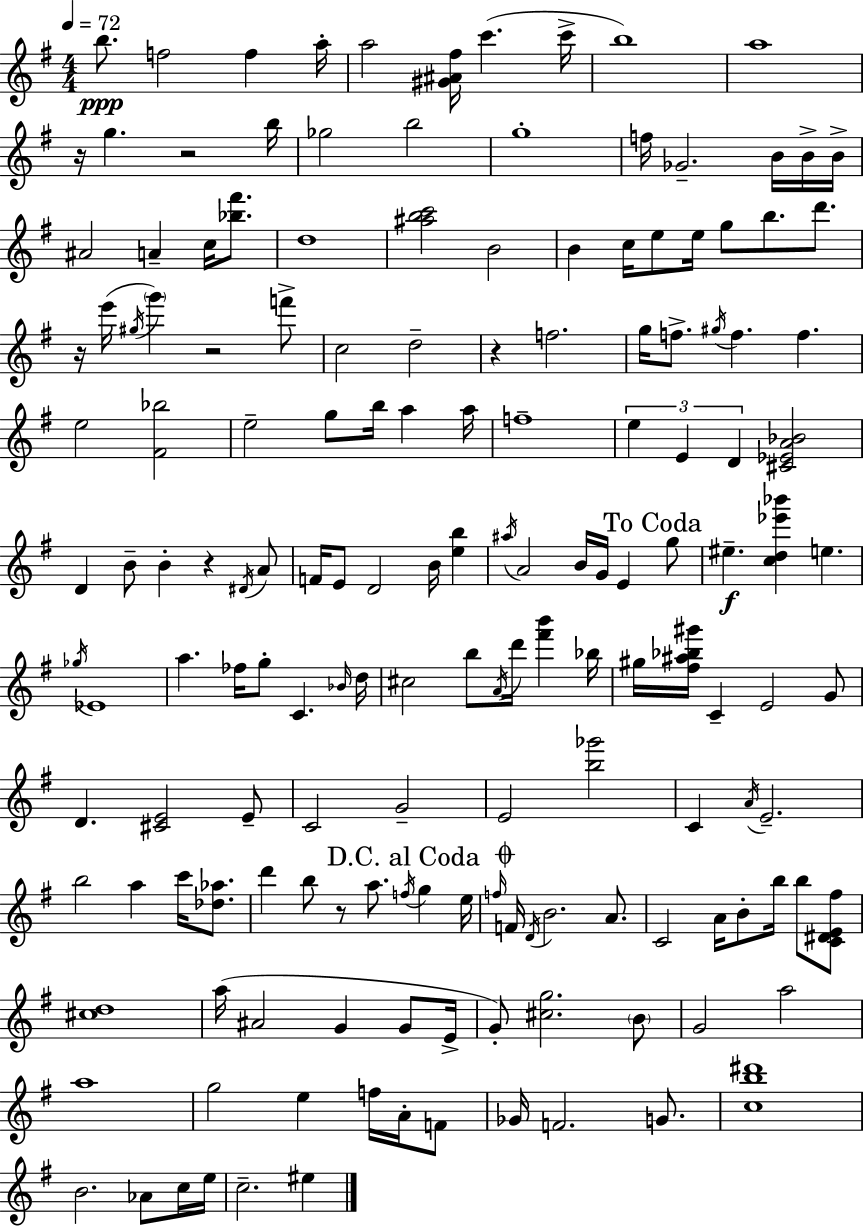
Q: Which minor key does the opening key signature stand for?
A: E minor